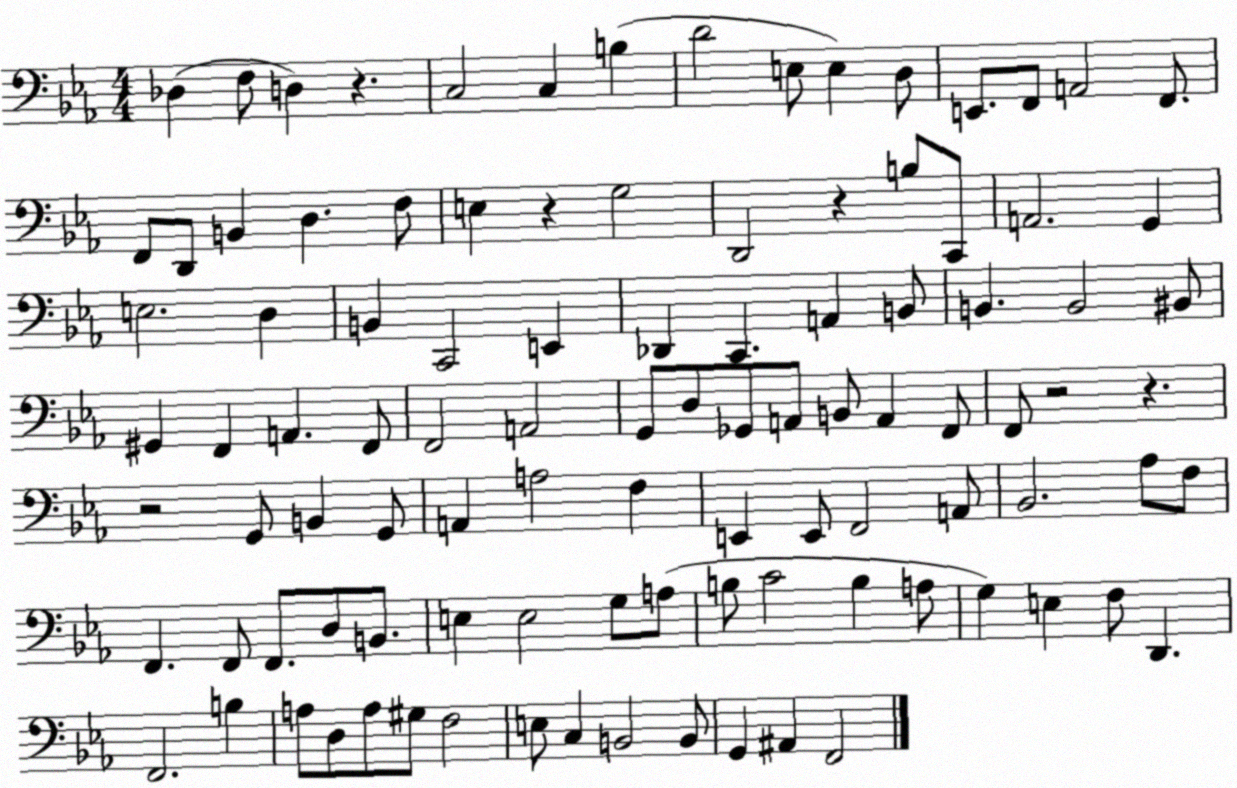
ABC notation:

X:1
T:
M:4/4
L:1/8
K:Eb clef=bass
(_D,2 F, =D,2) z3 | C,4 C,2 (=B,2 | D4 =E, =E,2) D, | =E,,3/2 F,, =A,,4 F,,3/2 |
F,, D,, =B,,2 D,3 F, | =E,2 z2 G,4 | D,,4 z2 =B, C,, | =A,,6 G,,2 |
=E,6 D,2 | =B,,2 C,,4 =E,,2 | _D,,2 C,,3 =A,,2 =B,, | =B,,3 =B,,4 ^B,, |
^G,,2 F,,2 =A,,3 F,, | F,,4 =A,,4 | G,, D, _G,, =A,, =B,, =A,,2 F,, | F,, z4 z3 |
z4 G,, =B,,2 G,, | =A,,2 =A,4 F,2 | =E,,2 =E,, F,,4 =A,, | B,,6 A, F, |
F,,3 F,, F,,3/2 D, =B,,3/2 | =E,2 =E,4 G, (=A, | =B, C4 =B,2 =A, | G,2) =E,2 F, D,,3 |
F,,6 =B,2 | =A, D, =A, ^G, F,4 | =E, C,2 =B,,4 =B,, | G,,2 ^A,,2 F,,4 |]